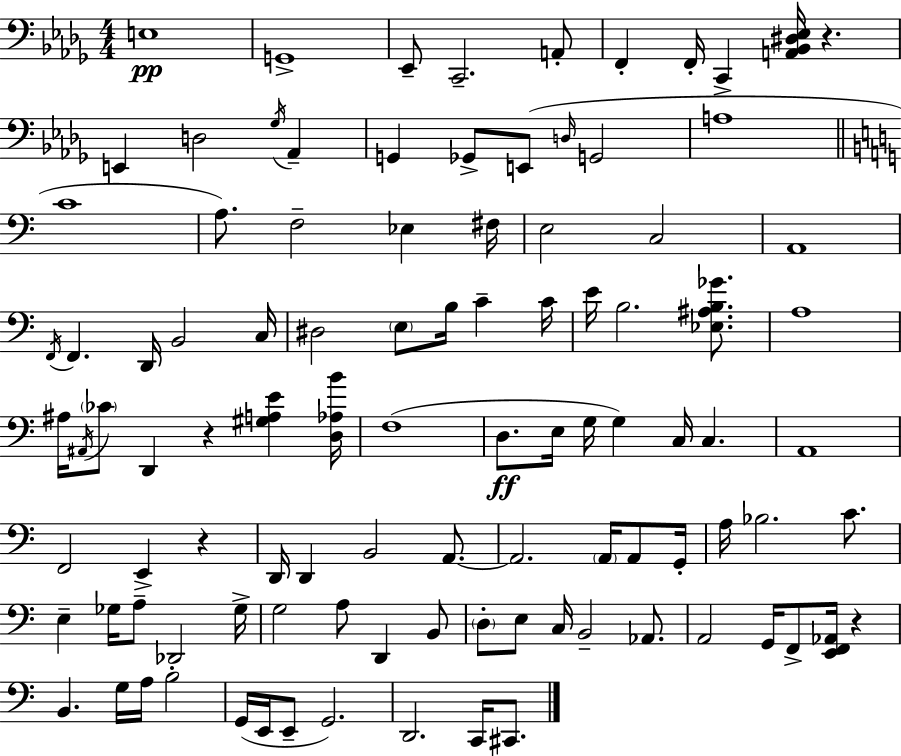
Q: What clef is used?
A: bass